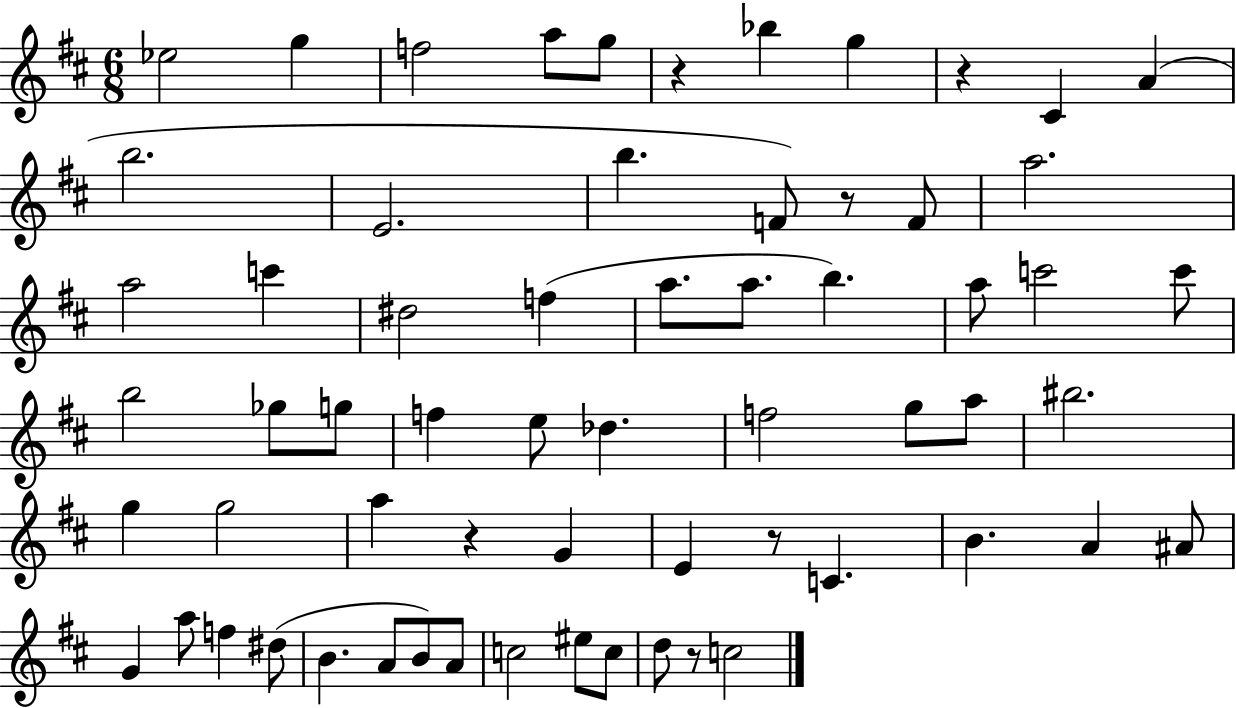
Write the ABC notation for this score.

X:1
T:
M:6/8
L:1/8
K:D
_e4 g2 | =f4 a g | z2 _b2 g2 | z2 C2 (A2 |
b6 | E6 | b3 =F) z =F | a6 |
a4 =c'2 | ^d4 (=f2 | a3/2 a3/2 b3) | a =c'4 =c' |
b4 _g =g | =f2 e _d3 | =f4 g a | ^b6 |
g2 g4 | a2 z2 G2 | E2 z =C3 | B3 A2 ^A |
G2 a =f2 (^d | B3 A B) A | =c4 ^e =c | d z =c4 |]